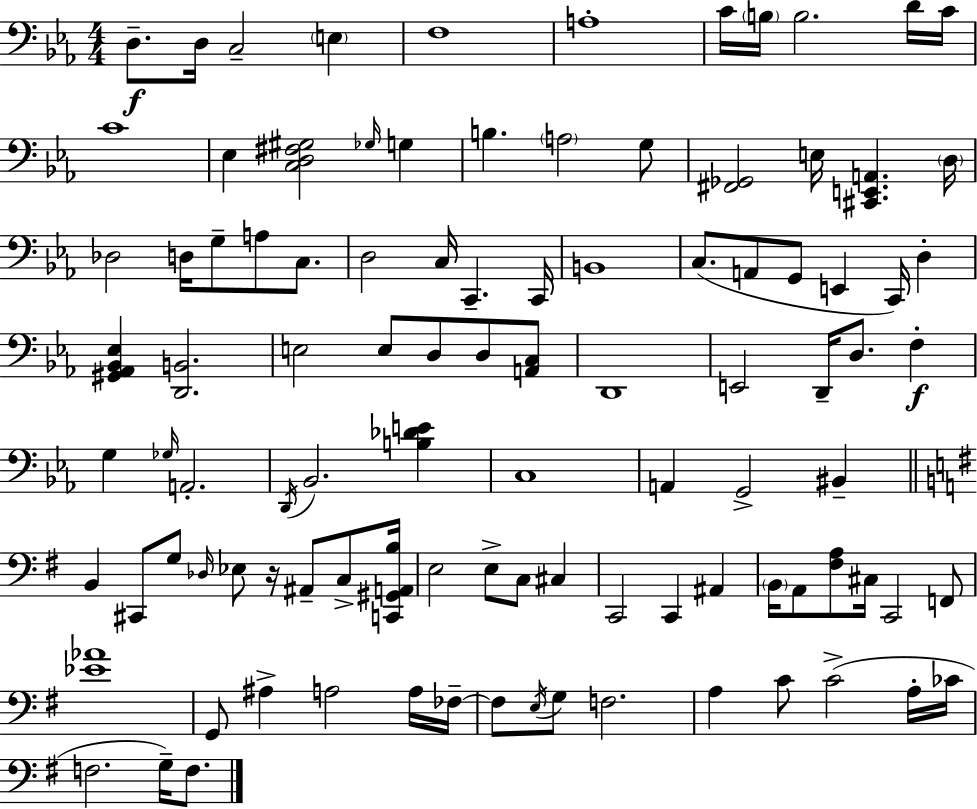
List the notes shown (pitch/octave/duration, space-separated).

D3/e. D3/s C3/h E3/q F3/w A3/w C4/s B3/s B3/h. D4/s C4/s C4/w Eb3/q [C3,D3,F#3,G#3]/h {Gb3/s} G3/q B3/q. A3/h G3/e [F#2,Gb2]/h E3/s [C#2,E2,A2]/q. D3/s Db3/h D3/s G3/e A3/e C3/e. D3/h C3/s C2/q. C2/s B2/w C3/e. A2/e G2/e E2/q C2/s D3/q [G#2,Ab2,Bb2,Eb3]/q [D2,B2]/h. E3/h E3/e D3/e D3/e [A2,C3]/e D2/w E2/h D2/s D3/e. F3/q G3/q {Gb3/s} A2/h. {D2/s} Bb2/h. [B3,Db4,E4]/q C3/w A2/q G2/h B#2/q B2/q C#2/e G3/e {Db3/s} Eb3/e R/s A#2/e C3/e [C2,G#2,A2,B3]/s E3/h E3/e C3/e C#3/q C2/h C2/q A#2/q B2/s A2/e [F#3,A3]/e C#3/s C2/h F2/e [Eb4,Ab4]/w G2/e A#3/q A3/h A3/s Fb3/s Fb3/e {E3/s} G3/e F3/h. A3/q C4/e C4/h A3/s Cb4/s F3/h. G3/s F3/e.